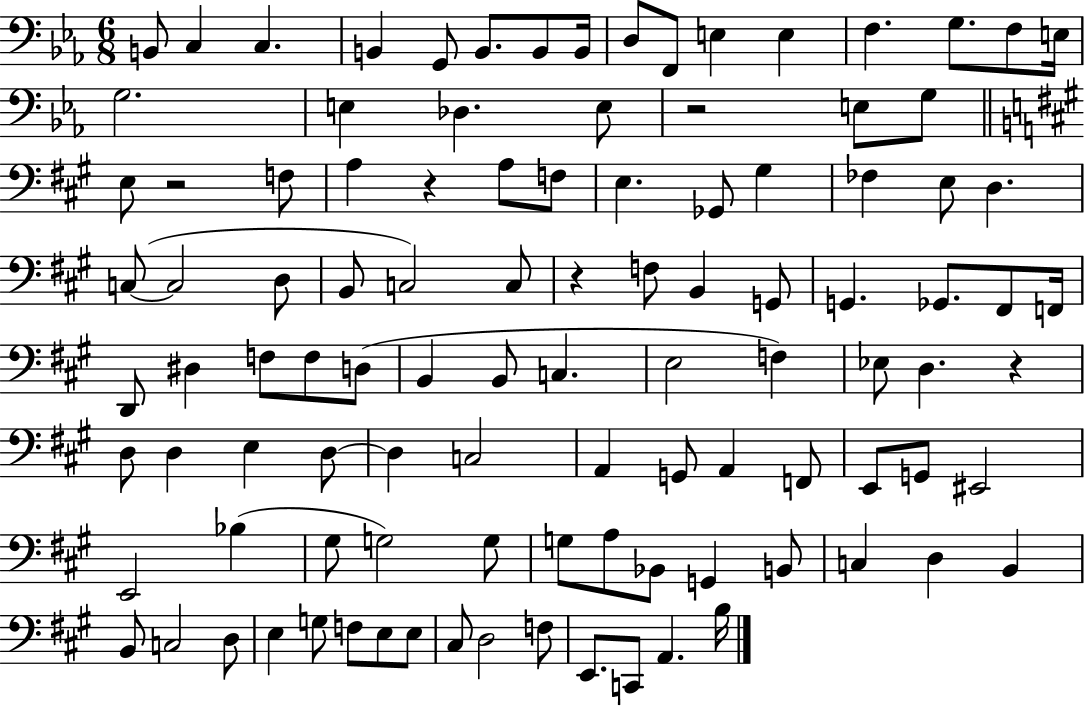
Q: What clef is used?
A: bass